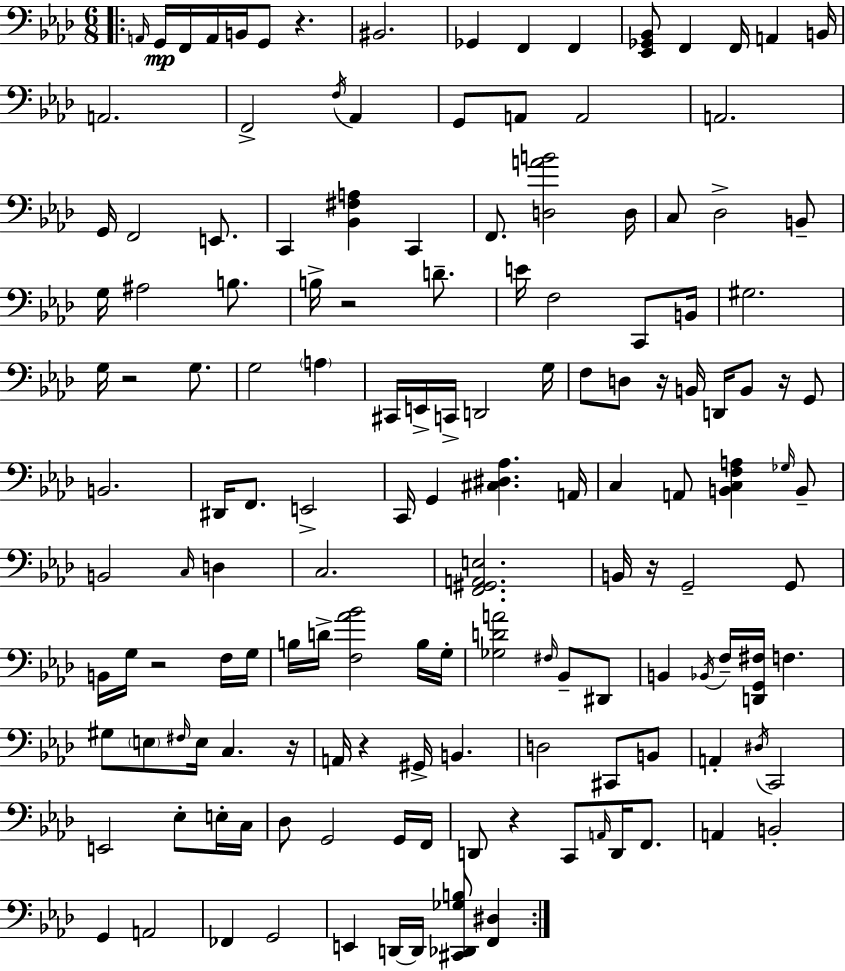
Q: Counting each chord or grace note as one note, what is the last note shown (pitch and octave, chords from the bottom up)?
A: [F2,D#3]